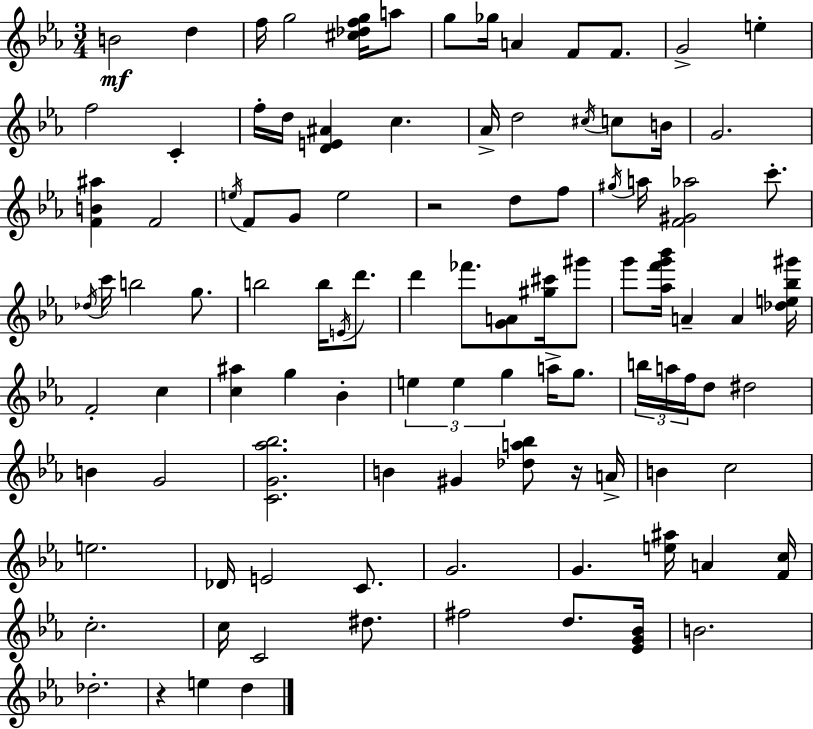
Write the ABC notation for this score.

X:1
T:
M:3/4
L:1/8
K:Cm
!mf!=B4 d2 | f/2 g4 [^c_dfg]/2 =a | g _g/2 =A2 F F3/2 | !accent!G4 .=e2 |
f4 .C2 | .f/2 d/2 [D=E^A]2 c3 | !accent!A/2 d4 {/^c/2} =c =B/2 | G6 |
[F=B^a]2 F4 | {/=e/2} F G =e4 | z4 d f | {/^g/2} =a/2 [F^G_a]4 .c'3/2 |
{/_d/2} c'/2 =b4 g3/2 | =b4 =b/2 {/=E/2} d'3/2 | d'2 _f'3/2 [G=A] [^g^c']/2 ^g' | g' [af'g'b']/2 !tenuto!=A2 =A2 [_d=eb^g']/2 |
.F4 c2 | [c^a]2 g2 .B2 | (3=e2 =e2 g2 !accent!=a/2 g3/2 | (3=b/2 =a/2 f/2 d ^d4 |
=B2 G4 | [CGab]6 | =B2 ^G2 [_d=a_b] z/2 !accent!=A/2 | =B2 c4 |
=e6 | _D/2 =E4 C3/2 | G6 | G3 [=e^a]/2 =A2 [Fc]/2 |
.c6 | c/2 C4 ^d3/2 | ^f4 d3/2 [EGB]/2 | =B6 |
._d6 | z2 =e2 d2 |]